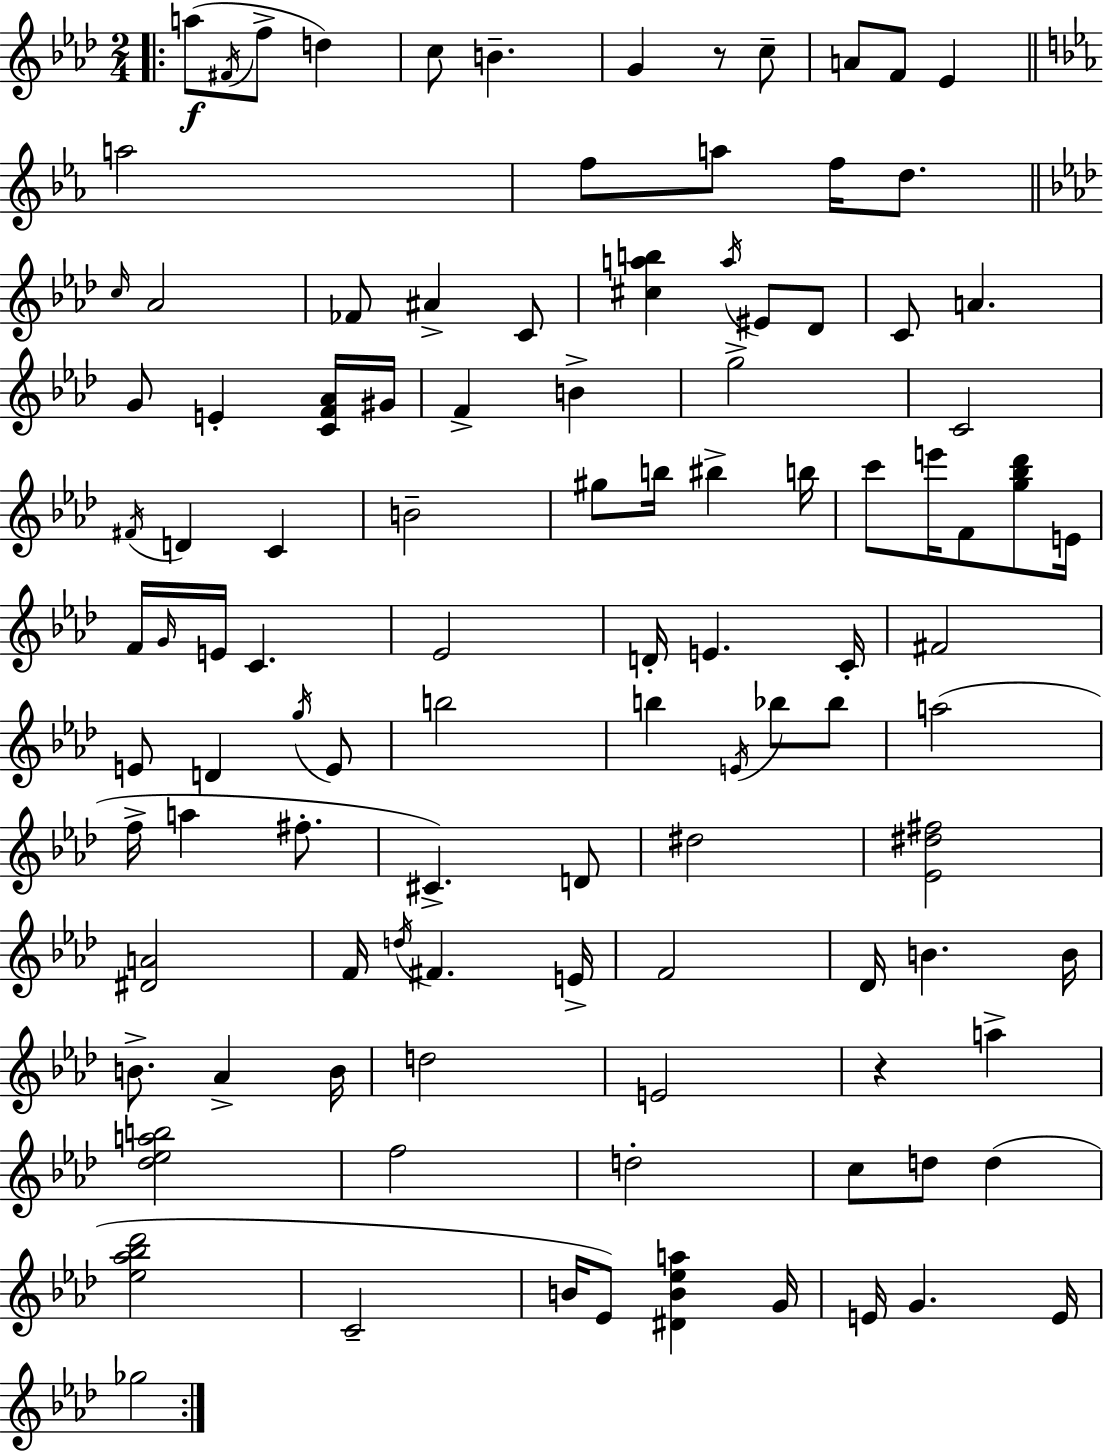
{
  \clef treble
  \numericTimeSignature
  \time 2/4
  \key aes \major
  \repeat volta 2 { \bar ".|:" a''8(\f \acciaccatura { fis'16 } f''8-> d''4) | c''8 b'4.-- | g'4 r8 c''8-- | a'8 f'8 ees'4 | \break \bar "||" \break \key c \minor a''2 | f''8 a''8 f''16 d''8. | \bar "||" \break \key aes \major \grace { c''16 } aes'2 | fes'8 ais'4-> c'8 | <cis'' a'' b''>4 \acciaccatura { a''16 } eis'8 des'8 | c'8 a'4. | \break g'8 e'4-. <c' f' aes'>16 gis'16 | f'4-> b'4-> | g''2-> | c'2 | \break \acciaccatura { fis'16 } d'4 c'4 | b'2-- | gis''8 b''16 bis''4-> b''16 | c'''8 e'''16 f'8 <g'' bes'' des'''>8 e'16 | \break f'16 \grace { g'16 } e'16 c'4. | ees'2 | d'16-. e'4. c'16-. | fis'2 | \break e'8 d'4 \acciaccatura { g''16 } e'8 | b''2 | b''4 \acciaccatura { e'16 } bes''8 bes''8 | a''2( | \break f''16-> a''4 fis''8.-. | cis'4.->) d'8 | dis''2 | <ees' dis'' fis''>2 | \break <dis' a'>2 | f'16 \acciaccatura { d''16 } fis'4. e'16-> | f'2 | des'16 b'4. b'16 | \break b'8.-> aes'4-> b'16 | d''2 | e'2 | r4 a''4-> | \break <des'' ees'' a'' b''>2 | f''2 | d''2-. | c''8 d''8 d''4( | \break <ees'' aes'' bes'' des'''>2 | c'2-- | b'16 ees'8) <dis' b' ees'' a''>4 g'16 | e'16 g'4. e'16 | \break ges''2 | }
}